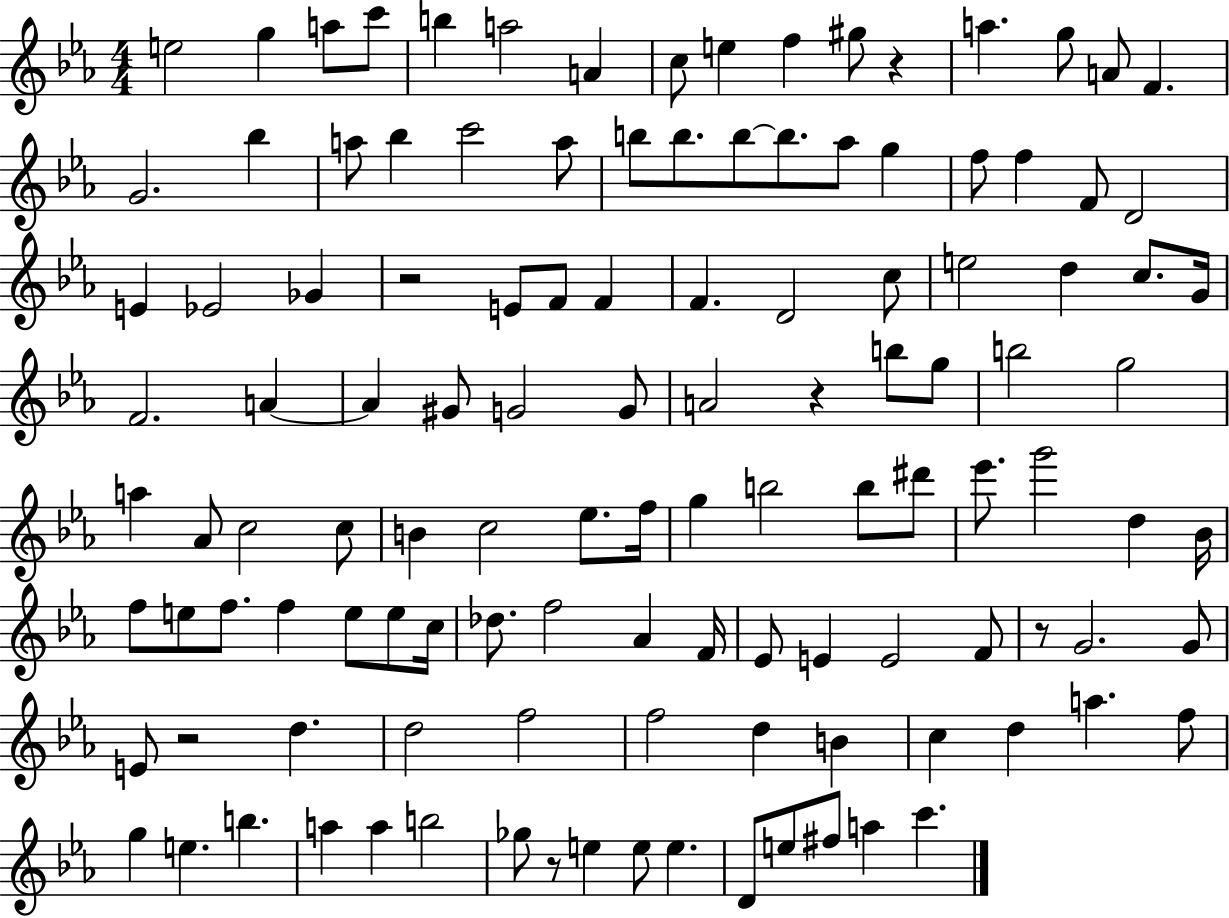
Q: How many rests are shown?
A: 6